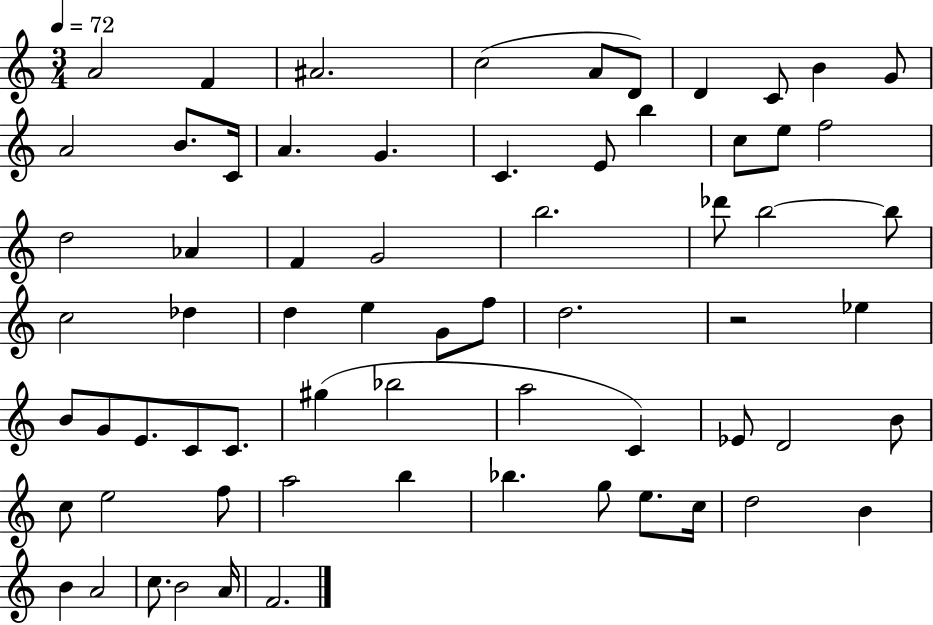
{
  \clef treble
  \numericTimeSignature
  \time 3/4
  \key c \major
  \tempo 4 = 72
  a'2 f'4 | ais'2. | c''2( a'8 d'8) | d'4 c'8 b'4 g'8 | \break a'2 b'8. c'16 | a'4. g'4. | c'4. e'8 b''4 | c''8 e''8 f''2 | \break d''2 aes'4 | f'4 g'2 | b''2. | des'''8 b''2~ b''8 | \break c''2 des''4 | d''4 e''4 g'8 f''8 | d''2. | r2 ees''4 | \break b'8 g'8 e'8. c'8 c'8. | gis''4( bes''2 | a''2 c'4) | ees'8 d'2 b'8 | \break c''8 e''2 f''8 | a''2 b''4 | bes''4. g''8 e''8. c''16 | d''2 b'4 | \break b'4 a'2 | c''8. b'2 a'16 | f'2. | \bar "|."
}